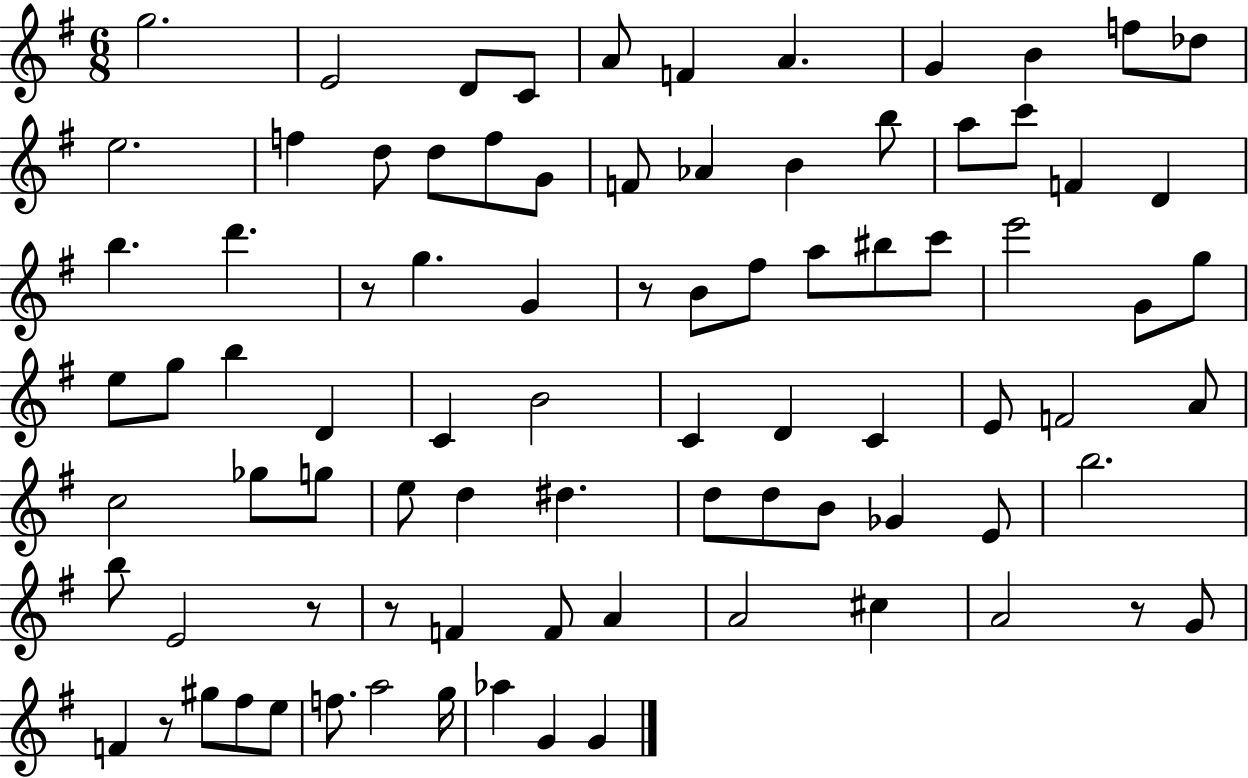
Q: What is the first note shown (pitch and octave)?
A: G5